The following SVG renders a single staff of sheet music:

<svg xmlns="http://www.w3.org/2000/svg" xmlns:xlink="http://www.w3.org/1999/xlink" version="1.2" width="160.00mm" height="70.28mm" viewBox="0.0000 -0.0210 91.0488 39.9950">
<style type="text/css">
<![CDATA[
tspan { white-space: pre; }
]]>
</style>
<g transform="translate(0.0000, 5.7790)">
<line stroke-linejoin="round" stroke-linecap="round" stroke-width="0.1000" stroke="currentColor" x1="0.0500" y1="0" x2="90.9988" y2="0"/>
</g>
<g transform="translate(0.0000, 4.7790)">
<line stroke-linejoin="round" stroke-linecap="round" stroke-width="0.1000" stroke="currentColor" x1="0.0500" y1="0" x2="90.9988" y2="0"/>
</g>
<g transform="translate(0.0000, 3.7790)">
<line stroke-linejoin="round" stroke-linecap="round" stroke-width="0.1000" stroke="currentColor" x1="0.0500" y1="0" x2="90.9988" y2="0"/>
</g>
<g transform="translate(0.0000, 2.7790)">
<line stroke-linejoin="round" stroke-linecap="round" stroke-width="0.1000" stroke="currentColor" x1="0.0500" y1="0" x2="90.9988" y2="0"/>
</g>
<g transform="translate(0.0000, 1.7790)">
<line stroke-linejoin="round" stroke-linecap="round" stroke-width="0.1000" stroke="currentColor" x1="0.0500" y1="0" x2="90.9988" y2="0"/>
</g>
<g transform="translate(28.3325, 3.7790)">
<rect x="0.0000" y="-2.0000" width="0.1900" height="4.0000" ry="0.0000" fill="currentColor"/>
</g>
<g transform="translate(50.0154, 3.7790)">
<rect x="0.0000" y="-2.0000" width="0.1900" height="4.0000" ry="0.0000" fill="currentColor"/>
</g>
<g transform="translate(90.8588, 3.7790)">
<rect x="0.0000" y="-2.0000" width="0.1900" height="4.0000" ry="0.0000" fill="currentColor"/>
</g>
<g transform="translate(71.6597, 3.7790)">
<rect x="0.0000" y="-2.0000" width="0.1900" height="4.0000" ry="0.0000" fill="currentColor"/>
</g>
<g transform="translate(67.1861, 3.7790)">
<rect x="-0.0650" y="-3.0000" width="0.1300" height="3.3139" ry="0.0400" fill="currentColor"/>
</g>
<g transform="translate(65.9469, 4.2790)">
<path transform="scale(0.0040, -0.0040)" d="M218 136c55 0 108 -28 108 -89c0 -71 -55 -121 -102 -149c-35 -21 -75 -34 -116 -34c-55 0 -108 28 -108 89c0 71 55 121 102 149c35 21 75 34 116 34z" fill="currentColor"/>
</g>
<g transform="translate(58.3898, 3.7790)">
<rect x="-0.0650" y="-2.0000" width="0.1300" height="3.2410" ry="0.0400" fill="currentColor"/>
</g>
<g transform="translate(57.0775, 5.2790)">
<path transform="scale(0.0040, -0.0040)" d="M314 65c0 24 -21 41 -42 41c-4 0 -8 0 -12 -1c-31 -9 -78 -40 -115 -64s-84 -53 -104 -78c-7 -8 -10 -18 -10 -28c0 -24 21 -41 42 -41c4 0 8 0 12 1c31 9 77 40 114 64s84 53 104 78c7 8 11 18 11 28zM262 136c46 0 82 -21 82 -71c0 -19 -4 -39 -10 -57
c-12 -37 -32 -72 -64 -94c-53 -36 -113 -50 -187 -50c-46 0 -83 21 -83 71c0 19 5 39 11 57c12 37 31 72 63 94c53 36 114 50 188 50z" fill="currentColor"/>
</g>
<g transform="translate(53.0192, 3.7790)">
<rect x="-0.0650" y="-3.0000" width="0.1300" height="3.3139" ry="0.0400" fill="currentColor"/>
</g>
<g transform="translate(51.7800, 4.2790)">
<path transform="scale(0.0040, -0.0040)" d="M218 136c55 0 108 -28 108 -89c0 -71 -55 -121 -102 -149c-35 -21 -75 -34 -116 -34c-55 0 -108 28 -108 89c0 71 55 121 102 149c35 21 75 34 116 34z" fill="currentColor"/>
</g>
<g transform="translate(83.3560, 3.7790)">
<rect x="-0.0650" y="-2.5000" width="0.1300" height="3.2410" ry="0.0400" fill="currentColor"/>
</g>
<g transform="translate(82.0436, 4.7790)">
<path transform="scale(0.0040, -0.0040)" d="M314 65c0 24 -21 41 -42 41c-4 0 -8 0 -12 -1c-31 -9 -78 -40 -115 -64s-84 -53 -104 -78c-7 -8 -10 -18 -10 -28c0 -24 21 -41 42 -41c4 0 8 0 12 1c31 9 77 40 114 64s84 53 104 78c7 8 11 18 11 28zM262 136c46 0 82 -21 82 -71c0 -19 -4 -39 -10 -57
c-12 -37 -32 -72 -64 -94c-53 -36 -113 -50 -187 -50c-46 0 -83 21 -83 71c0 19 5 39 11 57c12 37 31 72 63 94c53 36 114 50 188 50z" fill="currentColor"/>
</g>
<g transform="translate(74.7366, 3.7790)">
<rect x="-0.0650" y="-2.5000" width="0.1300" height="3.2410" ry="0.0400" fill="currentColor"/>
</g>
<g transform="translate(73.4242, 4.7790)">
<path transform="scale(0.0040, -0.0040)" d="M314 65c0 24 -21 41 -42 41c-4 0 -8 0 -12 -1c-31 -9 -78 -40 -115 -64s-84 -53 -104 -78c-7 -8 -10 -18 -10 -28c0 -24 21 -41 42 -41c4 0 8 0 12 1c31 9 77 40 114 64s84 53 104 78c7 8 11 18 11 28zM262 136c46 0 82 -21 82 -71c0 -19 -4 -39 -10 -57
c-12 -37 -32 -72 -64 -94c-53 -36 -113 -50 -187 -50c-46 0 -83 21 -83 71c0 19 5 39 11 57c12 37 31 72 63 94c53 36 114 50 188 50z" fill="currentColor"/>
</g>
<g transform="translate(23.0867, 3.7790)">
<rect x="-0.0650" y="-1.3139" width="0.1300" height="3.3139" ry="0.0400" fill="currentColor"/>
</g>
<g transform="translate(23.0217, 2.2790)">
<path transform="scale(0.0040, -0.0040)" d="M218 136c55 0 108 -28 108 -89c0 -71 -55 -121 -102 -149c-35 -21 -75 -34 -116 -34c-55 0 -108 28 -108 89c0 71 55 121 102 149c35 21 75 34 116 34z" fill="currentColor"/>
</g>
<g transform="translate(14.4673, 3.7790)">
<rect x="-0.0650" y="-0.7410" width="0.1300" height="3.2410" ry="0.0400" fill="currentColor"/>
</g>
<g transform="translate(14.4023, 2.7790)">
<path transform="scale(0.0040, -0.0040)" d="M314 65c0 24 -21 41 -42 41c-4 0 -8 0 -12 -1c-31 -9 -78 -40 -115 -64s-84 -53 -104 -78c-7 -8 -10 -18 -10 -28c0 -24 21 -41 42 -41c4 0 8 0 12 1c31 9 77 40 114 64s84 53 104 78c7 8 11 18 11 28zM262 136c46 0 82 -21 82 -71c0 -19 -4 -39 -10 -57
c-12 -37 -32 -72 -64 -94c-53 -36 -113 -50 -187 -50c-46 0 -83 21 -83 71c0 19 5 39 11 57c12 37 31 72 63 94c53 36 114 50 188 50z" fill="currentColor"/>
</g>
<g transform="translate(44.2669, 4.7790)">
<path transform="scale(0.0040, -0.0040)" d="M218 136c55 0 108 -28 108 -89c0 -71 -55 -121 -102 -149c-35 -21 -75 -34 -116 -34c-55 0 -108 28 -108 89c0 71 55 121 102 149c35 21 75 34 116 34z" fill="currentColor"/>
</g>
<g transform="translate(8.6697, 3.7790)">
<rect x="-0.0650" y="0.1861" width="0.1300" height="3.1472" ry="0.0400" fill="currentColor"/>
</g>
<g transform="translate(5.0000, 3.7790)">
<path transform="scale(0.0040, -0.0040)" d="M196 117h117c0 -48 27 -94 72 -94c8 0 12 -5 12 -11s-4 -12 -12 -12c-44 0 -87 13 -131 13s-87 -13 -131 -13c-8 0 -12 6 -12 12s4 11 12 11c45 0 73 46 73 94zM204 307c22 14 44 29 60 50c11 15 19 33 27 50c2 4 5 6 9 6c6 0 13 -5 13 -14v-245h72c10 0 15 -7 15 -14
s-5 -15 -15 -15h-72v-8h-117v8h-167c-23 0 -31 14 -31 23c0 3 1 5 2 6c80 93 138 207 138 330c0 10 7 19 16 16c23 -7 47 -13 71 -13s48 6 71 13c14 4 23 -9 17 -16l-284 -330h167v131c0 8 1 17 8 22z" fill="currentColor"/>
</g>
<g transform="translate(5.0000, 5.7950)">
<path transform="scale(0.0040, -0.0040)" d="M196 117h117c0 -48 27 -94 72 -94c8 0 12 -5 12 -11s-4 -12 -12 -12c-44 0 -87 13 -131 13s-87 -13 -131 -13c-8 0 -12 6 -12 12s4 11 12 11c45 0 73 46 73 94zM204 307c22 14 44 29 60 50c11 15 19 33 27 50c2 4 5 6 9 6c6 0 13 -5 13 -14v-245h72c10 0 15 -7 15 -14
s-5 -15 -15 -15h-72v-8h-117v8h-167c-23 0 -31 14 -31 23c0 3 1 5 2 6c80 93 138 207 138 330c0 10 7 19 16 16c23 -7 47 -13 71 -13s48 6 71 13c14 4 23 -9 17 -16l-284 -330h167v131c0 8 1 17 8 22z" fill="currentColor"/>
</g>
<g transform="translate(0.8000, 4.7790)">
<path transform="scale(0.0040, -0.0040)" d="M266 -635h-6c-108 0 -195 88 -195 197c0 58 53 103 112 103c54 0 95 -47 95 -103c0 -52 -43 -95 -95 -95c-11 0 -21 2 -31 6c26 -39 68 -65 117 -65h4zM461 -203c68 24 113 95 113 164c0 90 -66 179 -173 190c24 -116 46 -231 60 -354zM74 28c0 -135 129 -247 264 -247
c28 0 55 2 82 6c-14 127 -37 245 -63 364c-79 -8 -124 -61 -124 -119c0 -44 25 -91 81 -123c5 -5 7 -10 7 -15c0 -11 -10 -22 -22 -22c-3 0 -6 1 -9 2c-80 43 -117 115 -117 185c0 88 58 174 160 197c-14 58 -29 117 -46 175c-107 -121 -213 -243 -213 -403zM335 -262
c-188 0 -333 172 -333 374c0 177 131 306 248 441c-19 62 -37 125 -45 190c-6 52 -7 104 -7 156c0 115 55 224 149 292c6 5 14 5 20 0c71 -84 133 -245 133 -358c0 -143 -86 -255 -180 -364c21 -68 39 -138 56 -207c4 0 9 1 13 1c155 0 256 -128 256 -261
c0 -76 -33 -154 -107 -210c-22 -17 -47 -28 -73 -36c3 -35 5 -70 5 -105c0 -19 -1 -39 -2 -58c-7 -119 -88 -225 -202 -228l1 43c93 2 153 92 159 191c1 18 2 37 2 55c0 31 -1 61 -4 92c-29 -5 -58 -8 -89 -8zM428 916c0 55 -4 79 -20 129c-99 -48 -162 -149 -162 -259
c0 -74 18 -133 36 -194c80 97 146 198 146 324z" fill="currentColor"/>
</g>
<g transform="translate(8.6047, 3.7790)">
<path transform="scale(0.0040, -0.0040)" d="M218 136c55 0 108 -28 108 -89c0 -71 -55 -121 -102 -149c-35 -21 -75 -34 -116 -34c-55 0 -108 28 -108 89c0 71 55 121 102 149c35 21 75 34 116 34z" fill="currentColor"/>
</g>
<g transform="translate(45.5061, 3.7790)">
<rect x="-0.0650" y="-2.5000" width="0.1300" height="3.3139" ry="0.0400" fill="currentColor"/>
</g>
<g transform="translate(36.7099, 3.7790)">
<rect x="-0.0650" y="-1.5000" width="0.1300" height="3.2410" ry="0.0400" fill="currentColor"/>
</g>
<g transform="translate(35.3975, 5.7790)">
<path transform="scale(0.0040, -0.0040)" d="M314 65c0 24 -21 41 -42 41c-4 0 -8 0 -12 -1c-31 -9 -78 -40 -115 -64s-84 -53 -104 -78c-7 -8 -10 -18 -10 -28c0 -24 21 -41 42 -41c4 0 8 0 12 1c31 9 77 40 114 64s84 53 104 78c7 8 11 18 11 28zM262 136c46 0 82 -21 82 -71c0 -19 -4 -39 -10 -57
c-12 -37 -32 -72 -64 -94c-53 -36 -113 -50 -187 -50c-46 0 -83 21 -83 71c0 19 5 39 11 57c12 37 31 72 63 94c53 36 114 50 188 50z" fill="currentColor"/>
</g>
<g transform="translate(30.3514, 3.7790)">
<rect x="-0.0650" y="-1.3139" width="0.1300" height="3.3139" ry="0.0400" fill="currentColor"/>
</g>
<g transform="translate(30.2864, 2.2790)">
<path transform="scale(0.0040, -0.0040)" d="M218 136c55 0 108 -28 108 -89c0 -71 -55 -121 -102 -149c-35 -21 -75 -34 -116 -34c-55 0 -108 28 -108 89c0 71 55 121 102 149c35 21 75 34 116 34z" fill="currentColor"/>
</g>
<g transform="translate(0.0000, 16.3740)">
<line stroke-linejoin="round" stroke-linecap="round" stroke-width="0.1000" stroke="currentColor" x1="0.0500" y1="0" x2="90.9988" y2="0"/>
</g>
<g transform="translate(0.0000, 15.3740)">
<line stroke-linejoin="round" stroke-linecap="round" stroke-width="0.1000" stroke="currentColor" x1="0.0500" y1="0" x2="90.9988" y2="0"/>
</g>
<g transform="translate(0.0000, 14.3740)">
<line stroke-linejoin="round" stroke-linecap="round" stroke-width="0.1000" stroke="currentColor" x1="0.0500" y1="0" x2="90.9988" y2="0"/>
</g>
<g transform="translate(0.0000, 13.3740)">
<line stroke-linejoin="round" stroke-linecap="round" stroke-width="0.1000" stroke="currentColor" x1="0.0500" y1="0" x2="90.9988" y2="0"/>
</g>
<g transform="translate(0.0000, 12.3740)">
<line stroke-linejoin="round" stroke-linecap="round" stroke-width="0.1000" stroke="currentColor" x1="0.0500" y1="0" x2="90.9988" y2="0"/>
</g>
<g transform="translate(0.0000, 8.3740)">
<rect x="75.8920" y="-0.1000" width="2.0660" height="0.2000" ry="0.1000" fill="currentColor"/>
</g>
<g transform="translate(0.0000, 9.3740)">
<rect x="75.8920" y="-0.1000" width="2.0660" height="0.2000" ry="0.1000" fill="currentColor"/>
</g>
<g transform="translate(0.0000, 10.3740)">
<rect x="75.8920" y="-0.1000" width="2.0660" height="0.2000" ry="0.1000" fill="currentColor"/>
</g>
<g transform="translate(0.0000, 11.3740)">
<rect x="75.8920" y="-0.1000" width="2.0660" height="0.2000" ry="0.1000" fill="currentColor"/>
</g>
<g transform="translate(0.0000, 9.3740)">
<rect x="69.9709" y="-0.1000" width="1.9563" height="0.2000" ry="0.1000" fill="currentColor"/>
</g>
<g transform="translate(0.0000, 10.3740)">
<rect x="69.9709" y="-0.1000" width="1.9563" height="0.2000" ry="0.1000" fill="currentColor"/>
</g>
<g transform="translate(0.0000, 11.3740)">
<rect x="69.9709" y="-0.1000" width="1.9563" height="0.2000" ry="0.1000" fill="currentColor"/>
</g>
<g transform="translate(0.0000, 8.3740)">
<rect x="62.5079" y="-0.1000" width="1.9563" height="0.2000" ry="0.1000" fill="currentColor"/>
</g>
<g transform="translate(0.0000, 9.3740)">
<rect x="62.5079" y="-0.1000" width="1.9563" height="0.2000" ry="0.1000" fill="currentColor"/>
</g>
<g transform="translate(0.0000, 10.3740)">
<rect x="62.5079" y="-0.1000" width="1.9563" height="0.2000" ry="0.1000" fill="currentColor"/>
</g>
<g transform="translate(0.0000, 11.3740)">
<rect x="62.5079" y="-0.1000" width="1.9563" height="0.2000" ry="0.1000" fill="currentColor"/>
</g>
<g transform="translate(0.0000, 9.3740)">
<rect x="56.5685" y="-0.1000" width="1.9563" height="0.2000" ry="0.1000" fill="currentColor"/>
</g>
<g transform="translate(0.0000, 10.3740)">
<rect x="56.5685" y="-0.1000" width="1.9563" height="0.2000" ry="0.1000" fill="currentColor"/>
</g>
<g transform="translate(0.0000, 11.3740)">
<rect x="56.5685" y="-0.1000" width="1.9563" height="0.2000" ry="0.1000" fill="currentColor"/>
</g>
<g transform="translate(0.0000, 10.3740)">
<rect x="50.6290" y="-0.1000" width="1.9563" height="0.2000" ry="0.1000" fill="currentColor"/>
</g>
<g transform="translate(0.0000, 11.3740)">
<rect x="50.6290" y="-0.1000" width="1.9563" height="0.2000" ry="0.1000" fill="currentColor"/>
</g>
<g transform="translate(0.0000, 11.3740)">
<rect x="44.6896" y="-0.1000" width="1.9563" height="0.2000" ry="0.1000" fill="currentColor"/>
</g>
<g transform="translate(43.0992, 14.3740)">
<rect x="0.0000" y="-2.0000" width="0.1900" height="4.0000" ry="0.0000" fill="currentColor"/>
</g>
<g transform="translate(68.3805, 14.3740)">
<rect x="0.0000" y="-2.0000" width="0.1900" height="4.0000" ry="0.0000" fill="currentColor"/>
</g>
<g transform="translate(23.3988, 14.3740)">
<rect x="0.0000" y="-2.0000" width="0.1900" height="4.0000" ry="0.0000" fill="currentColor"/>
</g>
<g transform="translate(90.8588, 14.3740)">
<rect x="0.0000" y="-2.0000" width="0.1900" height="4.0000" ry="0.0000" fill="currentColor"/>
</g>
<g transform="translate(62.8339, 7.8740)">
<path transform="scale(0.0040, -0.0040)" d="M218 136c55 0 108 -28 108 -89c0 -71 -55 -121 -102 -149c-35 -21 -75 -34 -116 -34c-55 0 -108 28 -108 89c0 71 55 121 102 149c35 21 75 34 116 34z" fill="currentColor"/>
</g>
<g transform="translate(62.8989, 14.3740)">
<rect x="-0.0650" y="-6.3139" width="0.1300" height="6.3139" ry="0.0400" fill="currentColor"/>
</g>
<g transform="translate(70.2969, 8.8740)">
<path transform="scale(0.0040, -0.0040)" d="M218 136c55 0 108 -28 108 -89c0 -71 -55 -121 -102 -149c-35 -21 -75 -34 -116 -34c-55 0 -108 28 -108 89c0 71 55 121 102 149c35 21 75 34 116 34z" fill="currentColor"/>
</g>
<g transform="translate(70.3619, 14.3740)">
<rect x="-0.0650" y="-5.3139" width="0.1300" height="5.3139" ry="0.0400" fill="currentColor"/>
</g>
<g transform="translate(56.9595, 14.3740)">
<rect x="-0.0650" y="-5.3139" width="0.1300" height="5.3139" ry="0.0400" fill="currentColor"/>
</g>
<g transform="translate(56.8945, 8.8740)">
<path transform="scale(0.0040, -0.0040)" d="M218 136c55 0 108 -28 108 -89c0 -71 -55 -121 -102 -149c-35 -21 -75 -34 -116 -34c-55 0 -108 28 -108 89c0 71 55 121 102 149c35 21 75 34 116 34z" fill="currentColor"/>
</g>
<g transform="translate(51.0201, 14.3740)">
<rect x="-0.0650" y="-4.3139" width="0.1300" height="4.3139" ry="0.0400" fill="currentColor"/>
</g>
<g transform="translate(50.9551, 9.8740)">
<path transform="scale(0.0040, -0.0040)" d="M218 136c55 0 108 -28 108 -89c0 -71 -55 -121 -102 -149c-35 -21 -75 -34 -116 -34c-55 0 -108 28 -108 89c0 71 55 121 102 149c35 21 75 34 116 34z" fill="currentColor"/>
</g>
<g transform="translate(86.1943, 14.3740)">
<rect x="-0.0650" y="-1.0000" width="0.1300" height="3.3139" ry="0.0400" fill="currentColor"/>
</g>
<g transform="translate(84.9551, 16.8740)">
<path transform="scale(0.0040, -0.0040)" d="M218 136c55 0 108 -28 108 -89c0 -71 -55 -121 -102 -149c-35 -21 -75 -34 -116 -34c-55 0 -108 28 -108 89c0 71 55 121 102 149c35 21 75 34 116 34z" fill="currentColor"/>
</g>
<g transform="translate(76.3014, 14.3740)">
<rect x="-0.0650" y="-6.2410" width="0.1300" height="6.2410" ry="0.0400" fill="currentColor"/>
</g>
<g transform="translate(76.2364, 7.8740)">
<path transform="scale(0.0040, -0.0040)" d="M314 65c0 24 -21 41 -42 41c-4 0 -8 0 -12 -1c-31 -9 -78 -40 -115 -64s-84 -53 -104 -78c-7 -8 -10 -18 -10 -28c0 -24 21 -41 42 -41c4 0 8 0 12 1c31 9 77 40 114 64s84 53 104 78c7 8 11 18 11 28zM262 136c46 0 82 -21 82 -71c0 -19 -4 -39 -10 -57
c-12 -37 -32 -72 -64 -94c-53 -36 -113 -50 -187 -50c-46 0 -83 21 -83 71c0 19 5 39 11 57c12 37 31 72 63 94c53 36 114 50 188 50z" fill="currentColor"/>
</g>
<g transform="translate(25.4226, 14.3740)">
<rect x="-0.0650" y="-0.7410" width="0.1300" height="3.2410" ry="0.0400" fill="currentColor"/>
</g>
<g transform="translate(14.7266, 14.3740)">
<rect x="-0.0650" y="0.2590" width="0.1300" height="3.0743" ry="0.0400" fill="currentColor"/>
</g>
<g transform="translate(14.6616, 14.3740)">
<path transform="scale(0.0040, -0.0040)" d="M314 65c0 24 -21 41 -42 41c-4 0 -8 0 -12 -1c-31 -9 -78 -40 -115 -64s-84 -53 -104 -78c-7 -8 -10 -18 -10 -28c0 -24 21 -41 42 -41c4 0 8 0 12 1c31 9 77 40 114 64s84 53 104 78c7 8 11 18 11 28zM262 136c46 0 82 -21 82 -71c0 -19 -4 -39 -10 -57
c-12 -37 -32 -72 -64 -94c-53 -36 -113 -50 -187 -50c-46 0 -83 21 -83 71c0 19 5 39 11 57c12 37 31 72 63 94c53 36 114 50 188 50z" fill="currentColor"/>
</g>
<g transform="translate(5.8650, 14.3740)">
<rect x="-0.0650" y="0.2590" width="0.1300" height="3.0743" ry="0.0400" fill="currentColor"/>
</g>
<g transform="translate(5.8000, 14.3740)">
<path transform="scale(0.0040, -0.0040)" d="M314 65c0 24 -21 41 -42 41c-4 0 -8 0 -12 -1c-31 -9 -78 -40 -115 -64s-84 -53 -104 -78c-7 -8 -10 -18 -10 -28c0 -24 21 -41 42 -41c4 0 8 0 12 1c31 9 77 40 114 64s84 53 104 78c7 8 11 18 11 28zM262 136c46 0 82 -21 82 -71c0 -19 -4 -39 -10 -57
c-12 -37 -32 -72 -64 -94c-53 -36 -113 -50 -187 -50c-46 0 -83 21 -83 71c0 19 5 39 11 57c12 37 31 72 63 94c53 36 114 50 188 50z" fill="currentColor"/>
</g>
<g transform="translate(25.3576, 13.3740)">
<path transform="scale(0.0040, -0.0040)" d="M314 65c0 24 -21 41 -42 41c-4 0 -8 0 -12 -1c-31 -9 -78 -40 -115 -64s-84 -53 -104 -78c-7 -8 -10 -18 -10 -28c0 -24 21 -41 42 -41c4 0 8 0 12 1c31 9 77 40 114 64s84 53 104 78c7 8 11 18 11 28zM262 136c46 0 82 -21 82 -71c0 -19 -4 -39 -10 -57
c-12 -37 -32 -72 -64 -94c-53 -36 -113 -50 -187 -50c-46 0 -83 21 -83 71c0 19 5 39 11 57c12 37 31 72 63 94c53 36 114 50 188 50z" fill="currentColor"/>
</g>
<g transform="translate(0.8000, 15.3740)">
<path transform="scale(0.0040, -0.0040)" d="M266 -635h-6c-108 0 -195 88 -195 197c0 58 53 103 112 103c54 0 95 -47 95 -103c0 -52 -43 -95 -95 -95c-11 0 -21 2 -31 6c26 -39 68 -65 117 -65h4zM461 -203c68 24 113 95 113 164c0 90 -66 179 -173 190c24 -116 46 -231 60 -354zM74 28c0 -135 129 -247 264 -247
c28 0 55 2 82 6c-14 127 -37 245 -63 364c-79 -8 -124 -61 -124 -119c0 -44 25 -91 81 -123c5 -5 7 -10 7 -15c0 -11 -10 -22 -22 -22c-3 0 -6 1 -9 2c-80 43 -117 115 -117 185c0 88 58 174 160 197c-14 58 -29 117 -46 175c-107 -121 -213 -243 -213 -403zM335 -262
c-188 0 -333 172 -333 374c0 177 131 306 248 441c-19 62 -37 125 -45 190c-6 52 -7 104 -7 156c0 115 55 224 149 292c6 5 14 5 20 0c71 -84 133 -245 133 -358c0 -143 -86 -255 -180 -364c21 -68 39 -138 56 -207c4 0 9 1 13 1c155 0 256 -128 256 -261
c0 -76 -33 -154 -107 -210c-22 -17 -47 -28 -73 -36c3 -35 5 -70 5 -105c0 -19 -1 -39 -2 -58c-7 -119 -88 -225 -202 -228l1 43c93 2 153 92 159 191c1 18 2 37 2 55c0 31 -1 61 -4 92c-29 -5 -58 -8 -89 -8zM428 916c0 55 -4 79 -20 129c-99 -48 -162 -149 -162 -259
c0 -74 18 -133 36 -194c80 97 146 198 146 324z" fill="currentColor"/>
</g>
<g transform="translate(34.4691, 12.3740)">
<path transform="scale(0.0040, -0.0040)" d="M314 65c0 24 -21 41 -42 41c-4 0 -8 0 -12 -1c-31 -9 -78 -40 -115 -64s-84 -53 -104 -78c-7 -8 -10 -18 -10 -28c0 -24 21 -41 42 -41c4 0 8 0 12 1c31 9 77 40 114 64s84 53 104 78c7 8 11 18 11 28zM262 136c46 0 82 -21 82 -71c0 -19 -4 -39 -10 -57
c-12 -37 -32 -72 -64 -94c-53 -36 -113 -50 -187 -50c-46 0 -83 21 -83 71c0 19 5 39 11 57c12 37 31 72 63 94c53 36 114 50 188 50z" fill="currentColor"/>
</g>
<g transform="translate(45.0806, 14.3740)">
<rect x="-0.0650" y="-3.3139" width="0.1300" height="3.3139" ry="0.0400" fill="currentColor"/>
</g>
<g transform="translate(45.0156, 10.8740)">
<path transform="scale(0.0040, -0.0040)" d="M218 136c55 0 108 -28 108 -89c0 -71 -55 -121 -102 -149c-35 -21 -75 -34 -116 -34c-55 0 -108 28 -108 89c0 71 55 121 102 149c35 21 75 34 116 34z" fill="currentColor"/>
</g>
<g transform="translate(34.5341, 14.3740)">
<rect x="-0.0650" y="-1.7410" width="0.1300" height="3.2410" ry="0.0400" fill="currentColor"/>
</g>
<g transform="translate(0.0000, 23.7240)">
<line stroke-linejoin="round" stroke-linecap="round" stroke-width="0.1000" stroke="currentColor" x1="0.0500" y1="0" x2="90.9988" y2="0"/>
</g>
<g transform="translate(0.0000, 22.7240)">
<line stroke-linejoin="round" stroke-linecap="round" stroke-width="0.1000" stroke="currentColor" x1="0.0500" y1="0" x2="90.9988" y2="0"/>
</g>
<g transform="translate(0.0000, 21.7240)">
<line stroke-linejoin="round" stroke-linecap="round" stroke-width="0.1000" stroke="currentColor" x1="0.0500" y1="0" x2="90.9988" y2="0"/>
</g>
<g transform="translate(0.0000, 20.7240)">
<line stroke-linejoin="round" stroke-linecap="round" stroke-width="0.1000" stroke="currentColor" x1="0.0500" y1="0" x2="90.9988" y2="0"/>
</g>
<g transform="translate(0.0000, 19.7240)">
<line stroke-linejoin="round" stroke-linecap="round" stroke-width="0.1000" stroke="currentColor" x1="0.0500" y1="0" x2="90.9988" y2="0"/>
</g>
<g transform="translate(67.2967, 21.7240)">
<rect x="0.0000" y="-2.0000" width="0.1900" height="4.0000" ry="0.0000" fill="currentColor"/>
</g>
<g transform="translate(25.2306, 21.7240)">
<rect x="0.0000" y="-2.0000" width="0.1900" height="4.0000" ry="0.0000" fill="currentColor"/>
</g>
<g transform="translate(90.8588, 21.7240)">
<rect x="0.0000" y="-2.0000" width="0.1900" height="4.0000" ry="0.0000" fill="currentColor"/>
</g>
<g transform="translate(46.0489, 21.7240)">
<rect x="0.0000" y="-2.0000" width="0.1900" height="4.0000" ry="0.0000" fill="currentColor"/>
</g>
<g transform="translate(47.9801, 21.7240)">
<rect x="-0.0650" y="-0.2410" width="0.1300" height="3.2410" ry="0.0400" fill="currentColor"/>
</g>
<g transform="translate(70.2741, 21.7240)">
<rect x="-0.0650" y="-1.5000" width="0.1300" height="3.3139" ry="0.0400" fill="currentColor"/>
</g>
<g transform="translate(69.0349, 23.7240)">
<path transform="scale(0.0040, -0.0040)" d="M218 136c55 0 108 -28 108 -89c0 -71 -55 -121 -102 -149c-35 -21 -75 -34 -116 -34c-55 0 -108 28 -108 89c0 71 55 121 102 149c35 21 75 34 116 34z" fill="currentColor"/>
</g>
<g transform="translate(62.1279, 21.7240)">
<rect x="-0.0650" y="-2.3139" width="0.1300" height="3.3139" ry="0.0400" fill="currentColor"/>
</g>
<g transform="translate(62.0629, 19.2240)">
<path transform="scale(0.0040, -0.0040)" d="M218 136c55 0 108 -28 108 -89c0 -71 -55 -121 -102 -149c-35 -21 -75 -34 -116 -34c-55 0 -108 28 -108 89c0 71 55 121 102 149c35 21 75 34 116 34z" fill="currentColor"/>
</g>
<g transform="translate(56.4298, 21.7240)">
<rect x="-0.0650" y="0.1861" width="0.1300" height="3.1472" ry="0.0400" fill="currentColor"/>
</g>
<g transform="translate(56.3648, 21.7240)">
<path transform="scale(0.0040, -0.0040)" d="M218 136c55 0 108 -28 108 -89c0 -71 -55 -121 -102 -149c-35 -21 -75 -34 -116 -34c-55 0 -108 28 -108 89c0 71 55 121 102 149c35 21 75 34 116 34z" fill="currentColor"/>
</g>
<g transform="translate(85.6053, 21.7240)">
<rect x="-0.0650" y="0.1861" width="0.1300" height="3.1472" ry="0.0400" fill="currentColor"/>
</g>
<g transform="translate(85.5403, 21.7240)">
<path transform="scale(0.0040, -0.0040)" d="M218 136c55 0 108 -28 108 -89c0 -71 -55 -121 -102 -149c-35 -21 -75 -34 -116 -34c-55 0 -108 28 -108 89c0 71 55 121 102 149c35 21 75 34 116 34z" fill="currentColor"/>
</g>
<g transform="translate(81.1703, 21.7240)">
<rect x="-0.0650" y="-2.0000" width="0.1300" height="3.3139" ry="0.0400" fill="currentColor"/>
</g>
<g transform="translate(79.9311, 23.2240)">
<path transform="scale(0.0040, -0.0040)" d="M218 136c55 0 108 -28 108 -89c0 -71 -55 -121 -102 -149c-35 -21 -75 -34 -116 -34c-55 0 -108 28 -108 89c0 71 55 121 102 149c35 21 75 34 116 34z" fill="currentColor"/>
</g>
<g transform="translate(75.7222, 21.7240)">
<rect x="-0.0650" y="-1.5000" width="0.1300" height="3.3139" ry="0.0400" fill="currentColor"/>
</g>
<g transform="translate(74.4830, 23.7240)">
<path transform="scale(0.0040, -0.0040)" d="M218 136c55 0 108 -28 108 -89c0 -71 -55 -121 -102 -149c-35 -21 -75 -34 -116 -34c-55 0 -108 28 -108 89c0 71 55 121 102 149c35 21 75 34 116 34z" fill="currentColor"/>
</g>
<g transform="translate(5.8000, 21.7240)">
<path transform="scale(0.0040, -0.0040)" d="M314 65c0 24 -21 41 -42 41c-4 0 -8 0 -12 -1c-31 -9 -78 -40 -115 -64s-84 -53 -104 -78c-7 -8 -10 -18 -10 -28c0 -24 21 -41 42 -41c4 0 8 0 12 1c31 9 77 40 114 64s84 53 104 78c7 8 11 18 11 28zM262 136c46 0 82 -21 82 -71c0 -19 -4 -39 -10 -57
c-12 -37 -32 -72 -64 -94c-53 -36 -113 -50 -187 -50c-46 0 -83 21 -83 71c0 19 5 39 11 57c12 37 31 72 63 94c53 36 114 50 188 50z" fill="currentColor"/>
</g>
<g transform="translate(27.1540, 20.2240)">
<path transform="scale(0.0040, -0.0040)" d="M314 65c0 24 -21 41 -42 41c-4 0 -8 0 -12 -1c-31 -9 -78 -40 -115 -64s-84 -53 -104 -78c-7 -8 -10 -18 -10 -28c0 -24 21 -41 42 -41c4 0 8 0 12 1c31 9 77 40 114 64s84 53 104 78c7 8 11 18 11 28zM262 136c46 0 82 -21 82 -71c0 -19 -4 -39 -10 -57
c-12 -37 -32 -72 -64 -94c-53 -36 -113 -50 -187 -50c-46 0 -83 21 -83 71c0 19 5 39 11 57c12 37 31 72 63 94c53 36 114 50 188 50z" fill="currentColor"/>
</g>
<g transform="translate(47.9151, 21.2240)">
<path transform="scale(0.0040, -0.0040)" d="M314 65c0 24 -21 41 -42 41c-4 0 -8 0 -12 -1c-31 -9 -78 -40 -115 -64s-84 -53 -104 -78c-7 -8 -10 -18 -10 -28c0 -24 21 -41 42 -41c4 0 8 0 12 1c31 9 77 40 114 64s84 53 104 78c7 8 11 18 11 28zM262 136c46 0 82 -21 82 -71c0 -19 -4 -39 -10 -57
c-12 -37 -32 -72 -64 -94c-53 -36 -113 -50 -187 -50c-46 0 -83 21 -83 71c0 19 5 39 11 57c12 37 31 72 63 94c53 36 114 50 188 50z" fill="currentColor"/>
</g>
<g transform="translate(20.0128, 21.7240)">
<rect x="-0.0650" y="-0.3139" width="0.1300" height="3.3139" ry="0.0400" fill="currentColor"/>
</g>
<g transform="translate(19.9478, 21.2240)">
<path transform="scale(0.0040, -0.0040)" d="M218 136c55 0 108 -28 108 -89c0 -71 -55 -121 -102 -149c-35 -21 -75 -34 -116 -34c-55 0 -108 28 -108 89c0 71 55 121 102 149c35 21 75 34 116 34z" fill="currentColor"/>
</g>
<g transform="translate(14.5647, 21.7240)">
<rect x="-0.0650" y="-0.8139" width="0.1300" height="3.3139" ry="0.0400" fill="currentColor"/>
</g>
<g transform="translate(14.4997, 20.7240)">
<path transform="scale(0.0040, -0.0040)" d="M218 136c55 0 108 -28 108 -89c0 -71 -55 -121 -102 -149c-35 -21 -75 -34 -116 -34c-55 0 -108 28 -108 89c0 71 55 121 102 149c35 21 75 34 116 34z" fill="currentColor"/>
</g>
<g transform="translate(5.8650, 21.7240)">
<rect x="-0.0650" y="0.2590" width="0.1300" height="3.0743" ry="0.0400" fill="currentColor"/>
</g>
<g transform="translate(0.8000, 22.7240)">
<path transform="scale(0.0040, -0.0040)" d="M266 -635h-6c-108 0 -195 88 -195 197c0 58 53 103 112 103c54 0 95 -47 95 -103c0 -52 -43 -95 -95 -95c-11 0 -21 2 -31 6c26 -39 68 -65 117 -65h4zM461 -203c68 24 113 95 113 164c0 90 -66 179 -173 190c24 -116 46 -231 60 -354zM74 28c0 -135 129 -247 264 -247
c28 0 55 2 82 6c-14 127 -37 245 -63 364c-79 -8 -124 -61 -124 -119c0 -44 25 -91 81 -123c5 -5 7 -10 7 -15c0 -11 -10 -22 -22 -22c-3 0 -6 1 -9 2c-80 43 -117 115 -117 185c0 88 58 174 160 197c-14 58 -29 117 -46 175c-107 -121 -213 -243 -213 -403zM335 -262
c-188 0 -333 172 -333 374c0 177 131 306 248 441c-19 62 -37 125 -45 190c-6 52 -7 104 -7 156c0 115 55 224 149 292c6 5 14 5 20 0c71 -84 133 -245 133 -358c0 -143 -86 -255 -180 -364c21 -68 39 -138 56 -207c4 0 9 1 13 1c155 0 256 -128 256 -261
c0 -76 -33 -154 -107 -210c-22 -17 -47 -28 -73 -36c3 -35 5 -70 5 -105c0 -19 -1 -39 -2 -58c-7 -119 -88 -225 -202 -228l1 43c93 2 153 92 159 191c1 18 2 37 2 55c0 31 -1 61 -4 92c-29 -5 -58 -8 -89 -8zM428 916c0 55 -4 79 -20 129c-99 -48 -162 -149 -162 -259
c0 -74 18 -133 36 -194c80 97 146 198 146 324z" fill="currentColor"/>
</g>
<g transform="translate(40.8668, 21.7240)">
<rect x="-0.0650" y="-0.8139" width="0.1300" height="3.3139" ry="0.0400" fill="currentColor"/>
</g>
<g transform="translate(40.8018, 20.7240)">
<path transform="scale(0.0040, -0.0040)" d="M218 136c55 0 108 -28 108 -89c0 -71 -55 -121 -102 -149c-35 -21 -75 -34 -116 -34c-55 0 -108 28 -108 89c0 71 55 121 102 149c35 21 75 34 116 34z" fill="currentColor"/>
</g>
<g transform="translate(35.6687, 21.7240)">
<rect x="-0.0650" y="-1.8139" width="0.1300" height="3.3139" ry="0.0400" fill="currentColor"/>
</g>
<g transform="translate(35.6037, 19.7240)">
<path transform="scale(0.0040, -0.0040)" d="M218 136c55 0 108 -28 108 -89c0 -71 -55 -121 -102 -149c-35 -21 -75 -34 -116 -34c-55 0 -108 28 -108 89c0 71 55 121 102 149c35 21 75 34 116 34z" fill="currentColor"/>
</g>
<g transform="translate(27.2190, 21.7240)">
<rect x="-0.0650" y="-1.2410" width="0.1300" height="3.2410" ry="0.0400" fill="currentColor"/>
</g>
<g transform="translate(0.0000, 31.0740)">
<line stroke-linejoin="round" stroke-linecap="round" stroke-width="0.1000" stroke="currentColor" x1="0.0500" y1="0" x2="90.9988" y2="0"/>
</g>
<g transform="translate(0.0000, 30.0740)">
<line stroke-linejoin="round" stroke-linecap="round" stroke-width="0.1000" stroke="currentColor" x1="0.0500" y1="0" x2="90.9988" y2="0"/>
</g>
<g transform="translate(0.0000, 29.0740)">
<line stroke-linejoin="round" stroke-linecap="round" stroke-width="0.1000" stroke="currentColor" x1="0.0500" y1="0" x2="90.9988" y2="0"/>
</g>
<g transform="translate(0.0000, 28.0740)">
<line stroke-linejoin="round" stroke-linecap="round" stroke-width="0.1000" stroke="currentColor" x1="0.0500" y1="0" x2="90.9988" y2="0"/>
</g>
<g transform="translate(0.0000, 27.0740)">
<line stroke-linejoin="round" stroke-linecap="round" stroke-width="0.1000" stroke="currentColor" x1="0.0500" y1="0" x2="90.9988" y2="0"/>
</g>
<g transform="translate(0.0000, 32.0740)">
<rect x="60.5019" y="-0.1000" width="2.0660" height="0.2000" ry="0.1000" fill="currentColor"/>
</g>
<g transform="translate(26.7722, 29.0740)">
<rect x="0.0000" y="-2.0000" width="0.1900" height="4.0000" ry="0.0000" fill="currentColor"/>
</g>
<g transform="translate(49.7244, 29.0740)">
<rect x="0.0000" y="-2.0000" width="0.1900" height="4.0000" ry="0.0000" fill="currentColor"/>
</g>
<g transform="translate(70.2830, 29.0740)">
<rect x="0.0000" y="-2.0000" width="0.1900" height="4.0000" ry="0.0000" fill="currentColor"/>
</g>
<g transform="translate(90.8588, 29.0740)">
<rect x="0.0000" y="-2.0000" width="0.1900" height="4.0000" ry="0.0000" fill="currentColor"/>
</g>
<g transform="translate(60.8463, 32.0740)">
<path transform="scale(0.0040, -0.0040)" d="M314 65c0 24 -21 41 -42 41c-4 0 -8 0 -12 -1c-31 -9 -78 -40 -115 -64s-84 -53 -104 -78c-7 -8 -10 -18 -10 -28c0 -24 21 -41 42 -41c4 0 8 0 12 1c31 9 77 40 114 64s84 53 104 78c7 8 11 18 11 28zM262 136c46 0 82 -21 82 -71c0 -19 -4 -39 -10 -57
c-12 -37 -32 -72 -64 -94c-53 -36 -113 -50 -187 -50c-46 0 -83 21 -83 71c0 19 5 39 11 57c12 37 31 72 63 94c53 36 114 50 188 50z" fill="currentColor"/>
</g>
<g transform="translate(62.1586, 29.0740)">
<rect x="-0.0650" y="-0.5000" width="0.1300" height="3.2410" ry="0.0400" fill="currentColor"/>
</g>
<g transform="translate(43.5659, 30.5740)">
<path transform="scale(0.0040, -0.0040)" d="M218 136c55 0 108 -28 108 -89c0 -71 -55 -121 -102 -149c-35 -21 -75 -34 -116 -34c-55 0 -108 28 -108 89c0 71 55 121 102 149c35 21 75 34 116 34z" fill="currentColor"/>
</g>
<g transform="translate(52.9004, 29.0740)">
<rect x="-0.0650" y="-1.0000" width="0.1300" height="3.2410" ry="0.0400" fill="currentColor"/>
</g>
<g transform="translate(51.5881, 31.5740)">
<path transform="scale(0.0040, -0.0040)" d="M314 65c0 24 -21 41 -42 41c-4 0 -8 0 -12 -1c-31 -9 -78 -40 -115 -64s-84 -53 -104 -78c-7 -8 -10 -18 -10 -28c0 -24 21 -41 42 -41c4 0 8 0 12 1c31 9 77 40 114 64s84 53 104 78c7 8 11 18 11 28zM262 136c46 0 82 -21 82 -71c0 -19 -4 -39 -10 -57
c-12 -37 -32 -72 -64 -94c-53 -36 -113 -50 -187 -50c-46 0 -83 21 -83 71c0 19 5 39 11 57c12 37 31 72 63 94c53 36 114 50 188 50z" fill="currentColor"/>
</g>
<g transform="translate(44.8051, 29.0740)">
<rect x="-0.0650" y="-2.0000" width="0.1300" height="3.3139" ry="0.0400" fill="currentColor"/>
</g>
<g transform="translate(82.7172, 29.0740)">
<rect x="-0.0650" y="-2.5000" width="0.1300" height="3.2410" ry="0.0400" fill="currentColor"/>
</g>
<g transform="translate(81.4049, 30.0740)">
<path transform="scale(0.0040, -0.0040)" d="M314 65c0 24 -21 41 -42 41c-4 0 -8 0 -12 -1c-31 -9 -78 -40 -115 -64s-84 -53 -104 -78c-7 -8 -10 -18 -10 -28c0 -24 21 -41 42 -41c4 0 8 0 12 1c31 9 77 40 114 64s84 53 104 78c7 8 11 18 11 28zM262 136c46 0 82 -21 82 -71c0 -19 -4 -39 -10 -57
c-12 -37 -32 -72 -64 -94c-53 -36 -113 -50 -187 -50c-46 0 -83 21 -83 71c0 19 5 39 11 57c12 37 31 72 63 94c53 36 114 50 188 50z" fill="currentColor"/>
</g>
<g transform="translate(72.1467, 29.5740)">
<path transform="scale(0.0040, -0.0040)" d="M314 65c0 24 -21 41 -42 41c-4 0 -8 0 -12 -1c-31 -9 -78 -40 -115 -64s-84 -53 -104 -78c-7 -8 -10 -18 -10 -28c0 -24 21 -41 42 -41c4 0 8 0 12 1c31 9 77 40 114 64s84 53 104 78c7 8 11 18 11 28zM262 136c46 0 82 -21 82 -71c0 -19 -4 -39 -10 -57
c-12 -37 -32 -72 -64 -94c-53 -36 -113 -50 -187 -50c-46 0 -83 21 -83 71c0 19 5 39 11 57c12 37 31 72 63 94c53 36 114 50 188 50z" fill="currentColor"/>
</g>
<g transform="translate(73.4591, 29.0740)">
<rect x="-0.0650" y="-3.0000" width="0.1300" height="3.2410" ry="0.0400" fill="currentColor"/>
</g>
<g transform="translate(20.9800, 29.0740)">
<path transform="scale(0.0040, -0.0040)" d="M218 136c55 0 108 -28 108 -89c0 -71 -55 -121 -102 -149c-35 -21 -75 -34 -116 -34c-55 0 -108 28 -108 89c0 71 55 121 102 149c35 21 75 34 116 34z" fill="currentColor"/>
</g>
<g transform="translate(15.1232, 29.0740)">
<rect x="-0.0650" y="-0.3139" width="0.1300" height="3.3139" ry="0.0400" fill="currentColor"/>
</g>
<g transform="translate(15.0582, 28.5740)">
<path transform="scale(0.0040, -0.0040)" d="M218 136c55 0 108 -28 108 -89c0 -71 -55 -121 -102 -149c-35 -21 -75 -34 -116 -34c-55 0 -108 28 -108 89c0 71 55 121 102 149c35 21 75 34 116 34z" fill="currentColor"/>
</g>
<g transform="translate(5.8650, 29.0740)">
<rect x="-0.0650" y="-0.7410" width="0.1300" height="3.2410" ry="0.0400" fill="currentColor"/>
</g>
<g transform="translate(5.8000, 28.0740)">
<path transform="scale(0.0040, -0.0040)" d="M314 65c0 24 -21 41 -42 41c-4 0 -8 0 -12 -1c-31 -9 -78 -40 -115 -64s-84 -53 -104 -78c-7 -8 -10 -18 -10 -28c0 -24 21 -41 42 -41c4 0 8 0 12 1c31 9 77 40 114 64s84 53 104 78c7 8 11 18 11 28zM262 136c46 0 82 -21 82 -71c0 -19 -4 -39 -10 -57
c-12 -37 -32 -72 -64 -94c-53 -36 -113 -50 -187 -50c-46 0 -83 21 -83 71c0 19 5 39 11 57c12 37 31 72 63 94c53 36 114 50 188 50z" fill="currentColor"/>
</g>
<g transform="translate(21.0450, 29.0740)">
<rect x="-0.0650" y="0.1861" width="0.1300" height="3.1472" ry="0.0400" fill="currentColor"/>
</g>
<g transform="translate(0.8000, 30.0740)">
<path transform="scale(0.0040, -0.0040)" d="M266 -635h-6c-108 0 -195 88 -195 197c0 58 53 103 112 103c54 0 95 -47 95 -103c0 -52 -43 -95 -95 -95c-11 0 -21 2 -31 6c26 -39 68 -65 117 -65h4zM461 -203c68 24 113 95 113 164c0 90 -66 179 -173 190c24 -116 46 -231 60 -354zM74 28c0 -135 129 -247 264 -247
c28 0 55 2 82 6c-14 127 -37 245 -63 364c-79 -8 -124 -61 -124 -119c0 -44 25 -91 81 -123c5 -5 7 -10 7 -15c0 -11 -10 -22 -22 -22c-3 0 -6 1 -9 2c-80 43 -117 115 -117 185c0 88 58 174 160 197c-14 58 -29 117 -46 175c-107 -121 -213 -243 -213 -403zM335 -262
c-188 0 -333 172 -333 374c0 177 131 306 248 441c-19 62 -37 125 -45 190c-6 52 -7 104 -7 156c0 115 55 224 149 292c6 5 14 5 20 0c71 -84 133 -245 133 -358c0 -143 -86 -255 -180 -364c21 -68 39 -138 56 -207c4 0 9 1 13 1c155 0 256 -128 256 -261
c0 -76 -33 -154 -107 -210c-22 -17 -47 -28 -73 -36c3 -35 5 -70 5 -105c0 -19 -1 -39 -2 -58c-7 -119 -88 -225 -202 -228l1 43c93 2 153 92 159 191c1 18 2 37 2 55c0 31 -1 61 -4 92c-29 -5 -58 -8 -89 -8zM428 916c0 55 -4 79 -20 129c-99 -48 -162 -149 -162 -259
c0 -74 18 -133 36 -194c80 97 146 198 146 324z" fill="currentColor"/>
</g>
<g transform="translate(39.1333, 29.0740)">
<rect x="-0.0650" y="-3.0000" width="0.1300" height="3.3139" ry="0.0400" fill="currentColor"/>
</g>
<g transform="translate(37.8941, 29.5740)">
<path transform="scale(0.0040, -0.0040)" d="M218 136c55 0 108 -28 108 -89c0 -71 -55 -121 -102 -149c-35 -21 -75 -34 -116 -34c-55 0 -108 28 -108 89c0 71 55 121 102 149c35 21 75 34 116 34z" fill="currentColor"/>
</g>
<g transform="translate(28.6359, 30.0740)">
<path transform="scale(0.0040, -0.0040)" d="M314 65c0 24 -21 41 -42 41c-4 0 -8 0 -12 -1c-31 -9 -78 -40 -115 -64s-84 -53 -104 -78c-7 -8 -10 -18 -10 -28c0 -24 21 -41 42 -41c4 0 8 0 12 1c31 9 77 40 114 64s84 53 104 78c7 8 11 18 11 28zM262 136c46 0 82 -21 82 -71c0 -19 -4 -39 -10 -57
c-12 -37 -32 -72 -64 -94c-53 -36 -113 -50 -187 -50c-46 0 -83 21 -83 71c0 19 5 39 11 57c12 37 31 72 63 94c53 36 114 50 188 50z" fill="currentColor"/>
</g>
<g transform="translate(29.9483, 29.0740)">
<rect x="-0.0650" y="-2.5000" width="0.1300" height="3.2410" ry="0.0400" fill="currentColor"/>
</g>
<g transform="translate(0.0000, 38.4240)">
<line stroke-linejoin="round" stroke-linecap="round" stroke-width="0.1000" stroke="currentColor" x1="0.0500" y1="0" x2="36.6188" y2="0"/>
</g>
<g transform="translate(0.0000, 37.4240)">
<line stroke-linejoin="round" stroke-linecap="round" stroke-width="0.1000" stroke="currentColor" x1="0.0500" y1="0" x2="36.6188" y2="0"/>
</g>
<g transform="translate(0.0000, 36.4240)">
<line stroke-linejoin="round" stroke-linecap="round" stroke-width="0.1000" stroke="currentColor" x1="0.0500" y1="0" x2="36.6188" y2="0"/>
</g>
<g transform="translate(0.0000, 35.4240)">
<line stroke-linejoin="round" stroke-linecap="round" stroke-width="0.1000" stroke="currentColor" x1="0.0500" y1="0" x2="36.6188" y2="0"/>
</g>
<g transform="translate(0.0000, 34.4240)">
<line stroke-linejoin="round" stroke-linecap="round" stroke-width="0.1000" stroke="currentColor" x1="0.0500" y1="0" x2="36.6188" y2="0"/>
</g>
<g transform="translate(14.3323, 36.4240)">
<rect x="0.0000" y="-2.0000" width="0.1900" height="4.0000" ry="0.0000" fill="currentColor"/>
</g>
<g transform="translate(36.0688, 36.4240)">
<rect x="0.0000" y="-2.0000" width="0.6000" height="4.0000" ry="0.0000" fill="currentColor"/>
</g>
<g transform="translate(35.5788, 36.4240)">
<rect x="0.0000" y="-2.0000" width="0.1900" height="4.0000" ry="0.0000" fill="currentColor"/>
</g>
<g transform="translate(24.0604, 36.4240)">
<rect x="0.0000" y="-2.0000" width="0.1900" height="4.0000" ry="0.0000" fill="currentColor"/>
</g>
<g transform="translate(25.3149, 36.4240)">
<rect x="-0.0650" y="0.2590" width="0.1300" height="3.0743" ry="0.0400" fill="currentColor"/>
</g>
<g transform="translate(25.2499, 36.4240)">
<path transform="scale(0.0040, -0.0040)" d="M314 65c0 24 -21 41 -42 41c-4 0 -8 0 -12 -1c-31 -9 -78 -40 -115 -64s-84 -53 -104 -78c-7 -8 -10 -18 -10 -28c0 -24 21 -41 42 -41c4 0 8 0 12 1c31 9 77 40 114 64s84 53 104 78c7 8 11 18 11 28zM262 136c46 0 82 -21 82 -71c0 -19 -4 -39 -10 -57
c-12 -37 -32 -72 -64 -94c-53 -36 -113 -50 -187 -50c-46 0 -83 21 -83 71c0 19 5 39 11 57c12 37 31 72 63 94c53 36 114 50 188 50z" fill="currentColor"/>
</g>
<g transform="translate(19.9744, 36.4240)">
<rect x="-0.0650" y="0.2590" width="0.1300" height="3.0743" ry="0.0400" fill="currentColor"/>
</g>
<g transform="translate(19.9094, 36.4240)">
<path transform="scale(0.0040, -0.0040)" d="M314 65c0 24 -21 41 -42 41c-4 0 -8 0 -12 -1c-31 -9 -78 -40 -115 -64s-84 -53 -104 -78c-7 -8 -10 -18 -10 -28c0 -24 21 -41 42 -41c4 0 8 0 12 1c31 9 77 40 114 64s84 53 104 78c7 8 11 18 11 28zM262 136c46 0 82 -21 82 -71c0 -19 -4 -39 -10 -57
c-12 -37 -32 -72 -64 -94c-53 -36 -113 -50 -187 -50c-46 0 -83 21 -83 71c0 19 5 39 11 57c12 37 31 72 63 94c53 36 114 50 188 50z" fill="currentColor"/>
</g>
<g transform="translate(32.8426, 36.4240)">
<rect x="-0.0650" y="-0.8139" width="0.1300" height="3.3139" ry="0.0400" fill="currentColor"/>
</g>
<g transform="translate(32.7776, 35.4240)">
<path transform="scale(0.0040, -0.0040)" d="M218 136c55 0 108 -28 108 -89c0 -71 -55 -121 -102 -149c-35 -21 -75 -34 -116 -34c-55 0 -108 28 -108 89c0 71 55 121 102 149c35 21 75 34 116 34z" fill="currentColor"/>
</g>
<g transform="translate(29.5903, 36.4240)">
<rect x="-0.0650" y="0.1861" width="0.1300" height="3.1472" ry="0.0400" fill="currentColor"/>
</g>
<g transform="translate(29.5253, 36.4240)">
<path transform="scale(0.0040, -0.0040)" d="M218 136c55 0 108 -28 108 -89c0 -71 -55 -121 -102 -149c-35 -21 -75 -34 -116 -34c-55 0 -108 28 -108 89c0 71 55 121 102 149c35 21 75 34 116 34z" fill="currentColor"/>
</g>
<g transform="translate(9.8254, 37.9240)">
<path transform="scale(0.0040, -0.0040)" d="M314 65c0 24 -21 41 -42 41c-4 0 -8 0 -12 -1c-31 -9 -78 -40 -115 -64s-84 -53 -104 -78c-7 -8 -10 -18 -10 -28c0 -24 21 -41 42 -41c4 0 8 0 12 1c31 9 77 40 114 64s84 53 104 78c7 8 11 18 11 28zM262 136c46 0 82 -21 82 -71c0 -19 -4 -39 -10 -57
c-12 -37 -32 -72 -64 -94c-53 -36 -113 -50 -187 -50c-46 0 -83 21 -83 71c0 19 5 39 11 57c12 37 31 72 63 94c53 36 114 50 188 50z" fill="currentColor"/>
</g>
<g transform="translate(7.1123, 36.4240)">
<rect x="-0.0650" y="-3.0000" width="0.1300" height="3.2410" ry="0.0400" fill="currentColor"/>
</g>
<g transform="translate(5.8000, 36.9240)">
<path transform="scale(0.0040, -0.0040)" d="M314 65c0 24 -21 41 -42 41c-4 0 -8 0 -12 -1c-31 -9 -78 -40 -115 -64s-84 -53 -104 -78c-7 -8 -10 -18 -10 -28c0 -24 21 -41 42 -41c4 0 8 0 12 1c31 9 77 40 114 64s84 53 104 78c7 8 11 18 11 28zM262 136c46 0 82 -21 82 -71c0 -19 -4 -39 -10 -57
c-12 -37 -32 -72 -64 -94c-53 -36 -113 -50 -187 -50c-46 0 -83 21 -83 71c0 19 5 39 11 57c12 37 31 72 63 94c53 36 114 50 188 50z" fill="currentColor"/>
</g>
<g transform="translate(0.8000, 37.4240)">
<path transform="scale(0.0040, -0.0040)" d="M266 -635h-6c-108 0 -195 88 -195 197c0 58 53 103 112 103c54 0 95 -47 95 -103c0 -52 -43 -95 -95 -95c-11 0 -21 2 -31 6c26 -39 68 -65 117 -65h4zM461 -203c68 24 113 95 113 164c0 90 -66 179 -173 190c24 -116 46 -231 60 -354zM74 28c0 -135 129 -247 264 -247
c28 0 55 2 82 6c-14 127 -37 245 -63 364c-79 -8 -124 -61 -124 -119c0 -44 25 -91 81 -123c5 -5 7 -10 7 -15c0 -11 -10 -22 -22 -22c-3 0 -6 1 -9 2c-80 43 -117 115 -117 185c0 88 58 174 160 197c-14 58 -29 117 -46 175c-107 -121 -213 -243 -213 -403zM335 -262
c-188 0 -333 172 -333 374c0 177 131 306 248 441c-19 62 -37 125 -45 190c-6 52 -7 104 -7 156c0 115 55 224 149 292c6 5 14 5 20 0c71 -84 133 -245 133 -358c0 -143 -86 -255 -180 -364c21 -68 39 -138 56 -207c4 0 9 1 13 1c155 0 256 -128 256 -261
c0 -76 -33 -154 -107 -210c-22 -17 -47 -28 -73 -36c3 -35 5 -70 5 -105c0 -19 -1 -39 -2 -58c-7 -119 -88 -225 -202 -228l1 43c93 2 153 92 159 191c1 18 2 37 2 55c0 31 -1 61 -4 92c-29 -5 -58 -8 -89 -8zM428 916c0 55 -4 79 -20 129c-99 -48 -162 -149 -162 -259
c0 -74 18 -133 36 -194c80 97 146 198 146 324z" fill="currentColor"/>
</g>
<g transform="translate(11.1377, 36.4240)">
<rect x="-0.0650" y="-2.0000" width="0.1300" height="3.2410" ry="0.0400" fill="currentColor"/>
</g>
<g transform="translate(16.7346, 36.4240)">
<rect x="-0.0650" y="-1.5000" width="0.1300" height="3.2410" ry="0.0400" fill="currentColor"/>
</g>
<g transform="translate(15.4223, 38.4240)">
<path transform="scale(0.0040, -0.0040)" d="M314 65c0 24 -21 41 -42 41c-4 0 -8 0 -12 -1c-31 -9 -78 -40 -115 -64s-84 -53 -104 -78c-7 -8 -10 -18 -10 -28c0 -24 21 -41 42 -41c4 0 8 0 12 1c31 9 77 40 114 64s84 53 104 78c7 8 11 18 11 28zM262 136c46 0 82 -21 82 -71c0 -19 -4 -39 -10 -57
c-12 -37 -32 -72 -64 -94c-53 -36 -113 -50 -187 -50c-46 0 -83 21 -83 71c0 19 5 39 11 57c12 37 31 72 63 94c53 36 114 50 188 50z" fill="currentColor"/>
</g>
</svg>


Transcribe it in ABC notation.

X:1
T:
M:4/4
L:1/8
K:C
B2 d4 e2 | e2 E4 G2 | A2 F4 A2 | G4 G4 |
B4 B4 | d4 f4 | b2 d'2 f'2 a'2 | f'2 a'4 D2 |
B4 d2 c2 | e4 f2 d2 | c4 B2 g2 | E2 E2 F2 B2 |
d4 c2 B2 | G4 A2 F2 | D4 C4 | A4 G4 |
A4 F4 | E4 B4 | B4 B2 d2 |]